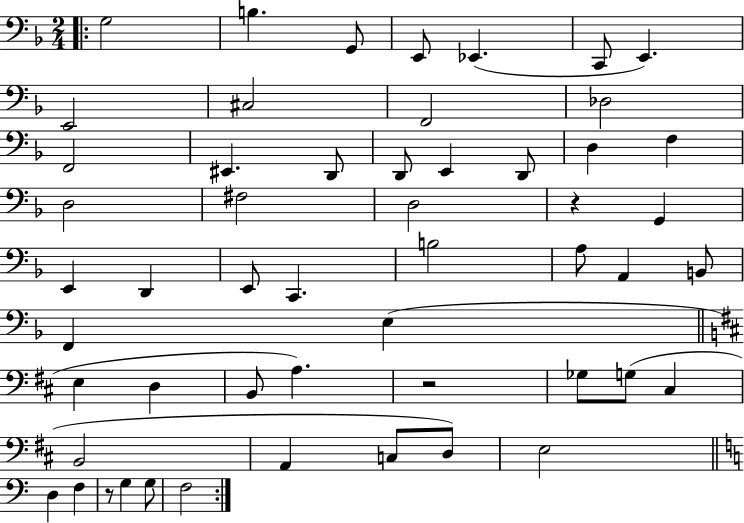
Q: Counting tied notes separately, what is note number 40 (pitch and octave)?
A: C#3